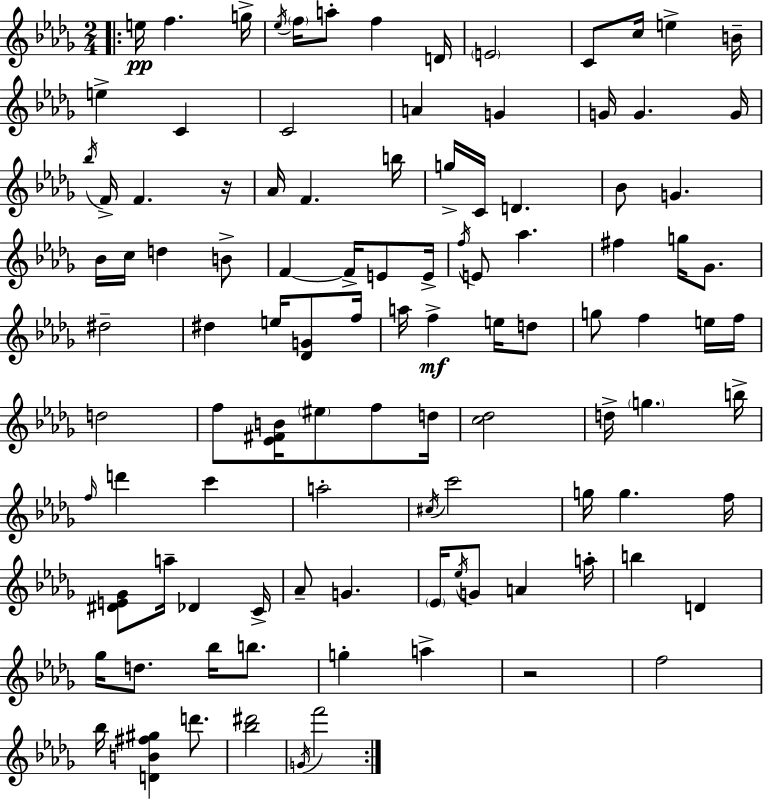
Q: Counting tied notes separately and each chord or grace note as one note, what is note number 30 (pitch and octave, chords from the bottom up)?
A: D4